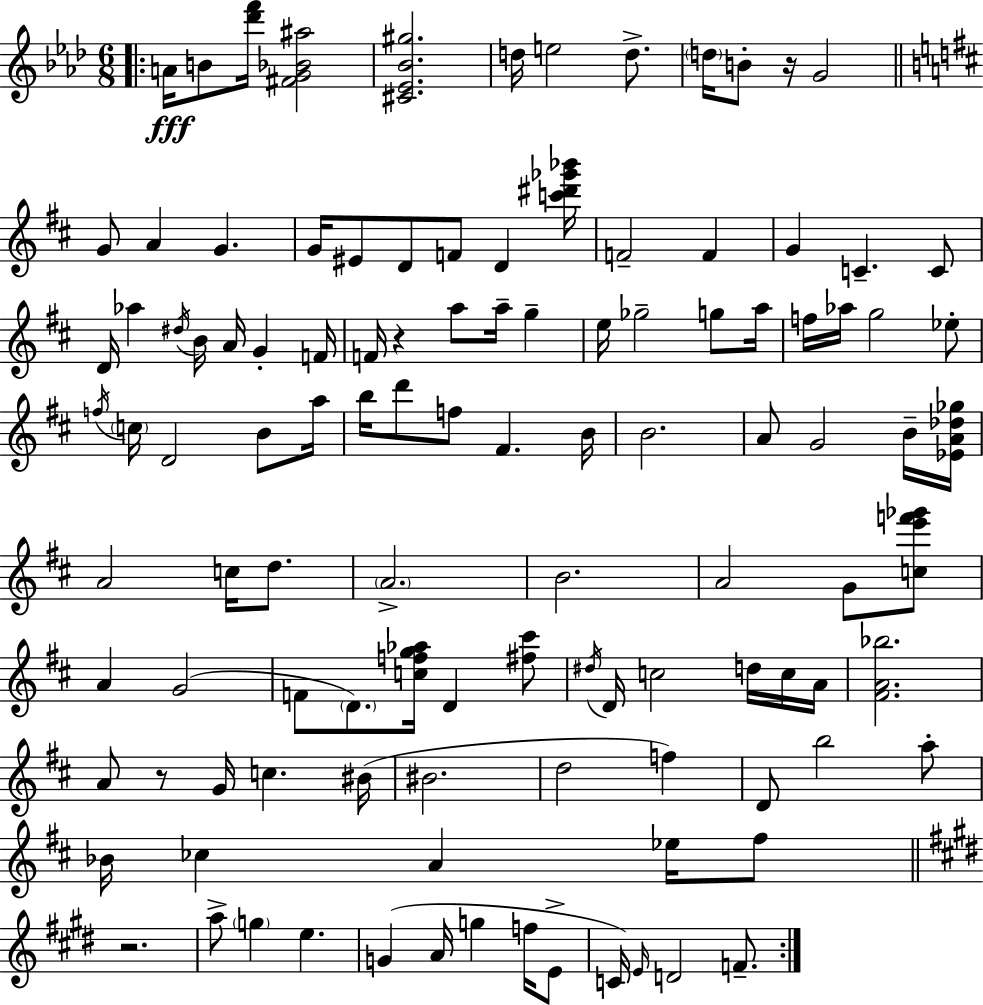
A4/s B4/e [Db6,F6]/s [F#4,G4,Bb4,A#5]/h [C#4,Eb4,Bb4,G#5]/h. D5/s E5/h D5/e. D5/s B4/e R/s G4/h G4/e A4/q G4/q. G4/s E#4/e D4/e F4/e D4/q [C6,D#6,Gb6,Bb6]/s F4/h F4/q G4/q C4/q. C4/e D4/s Ab5/q {D#5/s} B4/s A4/s G4/q F4/s F4/s R/q A5/e A5/s G5/q E5/s Gb5/h G5/e A5/s F5/s Ab5/s G5/h Eb5/e {F5/s} C5/s D4/h B4/e A5/s B5/s D6/e F5/e F#4/q. B4/s B4/h. A4/e G4/h B4/s [Eb4,A4,Db5,Gb5]/s A4/h C5/s D5/e. A4/h. B4/h. A4/h G4/e [C5,E6,F6,Gb6]/e A4/q G4/h F4/e D4/e. [C5,F5,G5,Ab5]/s D4/q [F#5,C#6]/e {D#5/s} D4/s C5/h D5/s C5/s A4/s [F#4,A4,Bb5]/h. A4/e R/e G4/s C5/q. B#4/s B#4/h. D5/h F5/q D4/e B5/h A5/e Bb4/s Cb5/q A4/q Eb5/s F#5/e R/h. A5/e G5/q E5/q. G4/q A4/s G5/q F5/s E4/e C4/s {E4/s} D4/h F4/e.